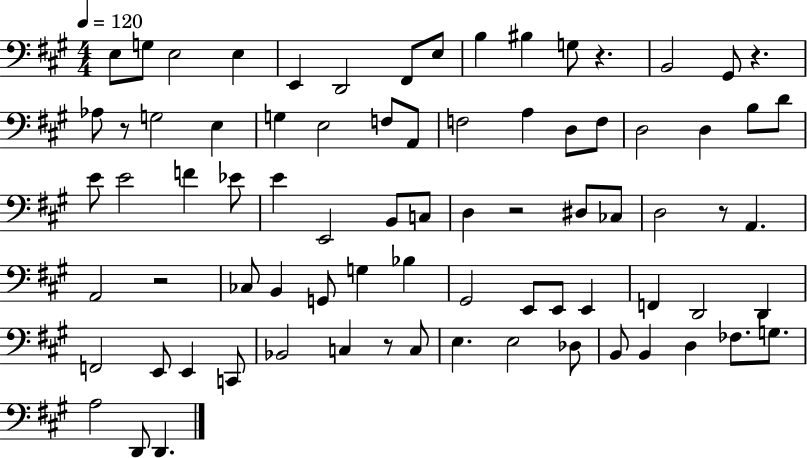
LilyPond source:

{
  \clef bass
  \numericTimeSignature
  \time 4/4
  \key a \major
  \tempo 4 = 120
  e8 g8 e2 e4 | e,4 d,2 fis,8 e8 | b4 bis4 g8 r4. | b,2 gis,8 r4. | \break aes8 r8 g2 e4 | g4 e2 f8 a,8 | f2 a4 d8 f8 | d2 d4 b8 d'8 | \break e'8 e'2 f'4 ees'8 | e'4 e,2 b,8 c8 | d4 r2 dis8 ces8 | d2 r8 a,4. | \break a,2 r2 | ces8 b,4 g,8 g4 bes4 | gis,2 e,8 e,8 e,4 | f,4 d,2 d,4 | \break f,2 e,8 e,4 c,8 | bes,2 c4 r8 c8 | e4. e2 des8 | b,8 b,4 d4 fes8. g8. | \break a2 d,8 d,4. | \bar "|."
}